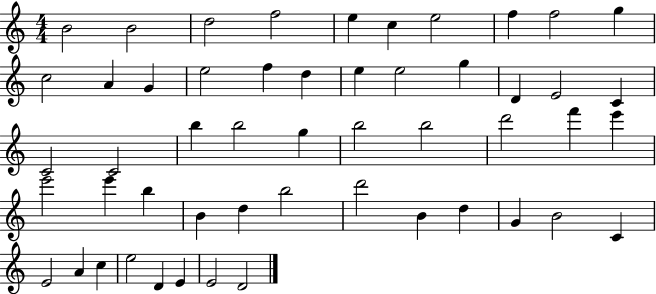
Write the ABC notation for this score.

X:1
T:
M:4/4
L:1/8
K:C
B4 B4 | d4 f4 | e2 c2 e4 | f2 f4 g2 |
c4 A2 G2 | e4 f2 d2 | e2 e4 g2 | D2 E4 C2 |
C4 C4 | b2 b4 g2 | b4 b4 | d'4 f'2 e'2 |
e'4 e'2 b2 | B2 d2 b4 | d'4 B2 d2 | G2 B4 C2 |
E4 A2 c2 | e4 D2 E2 | E4 D4 |]